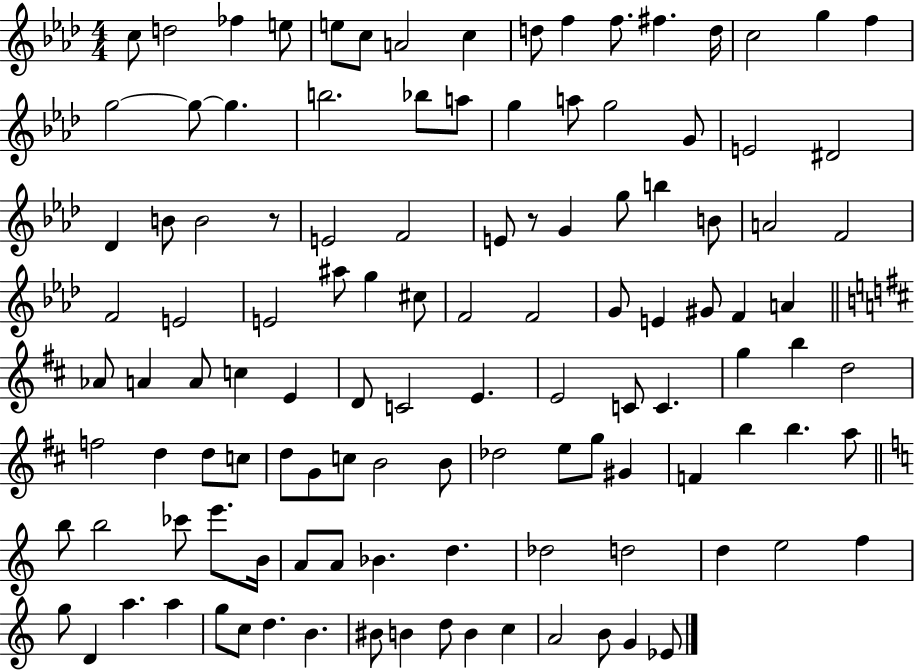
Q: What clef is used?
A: treble